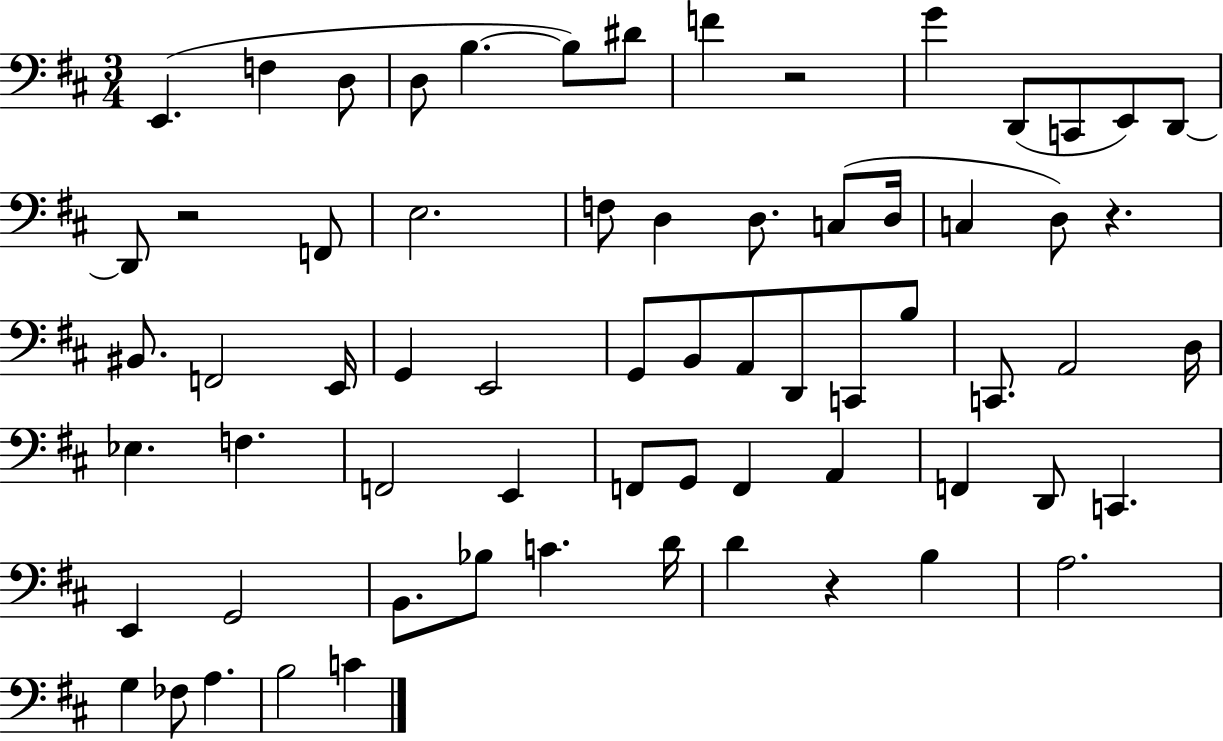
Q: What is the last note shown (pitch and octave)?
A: C4